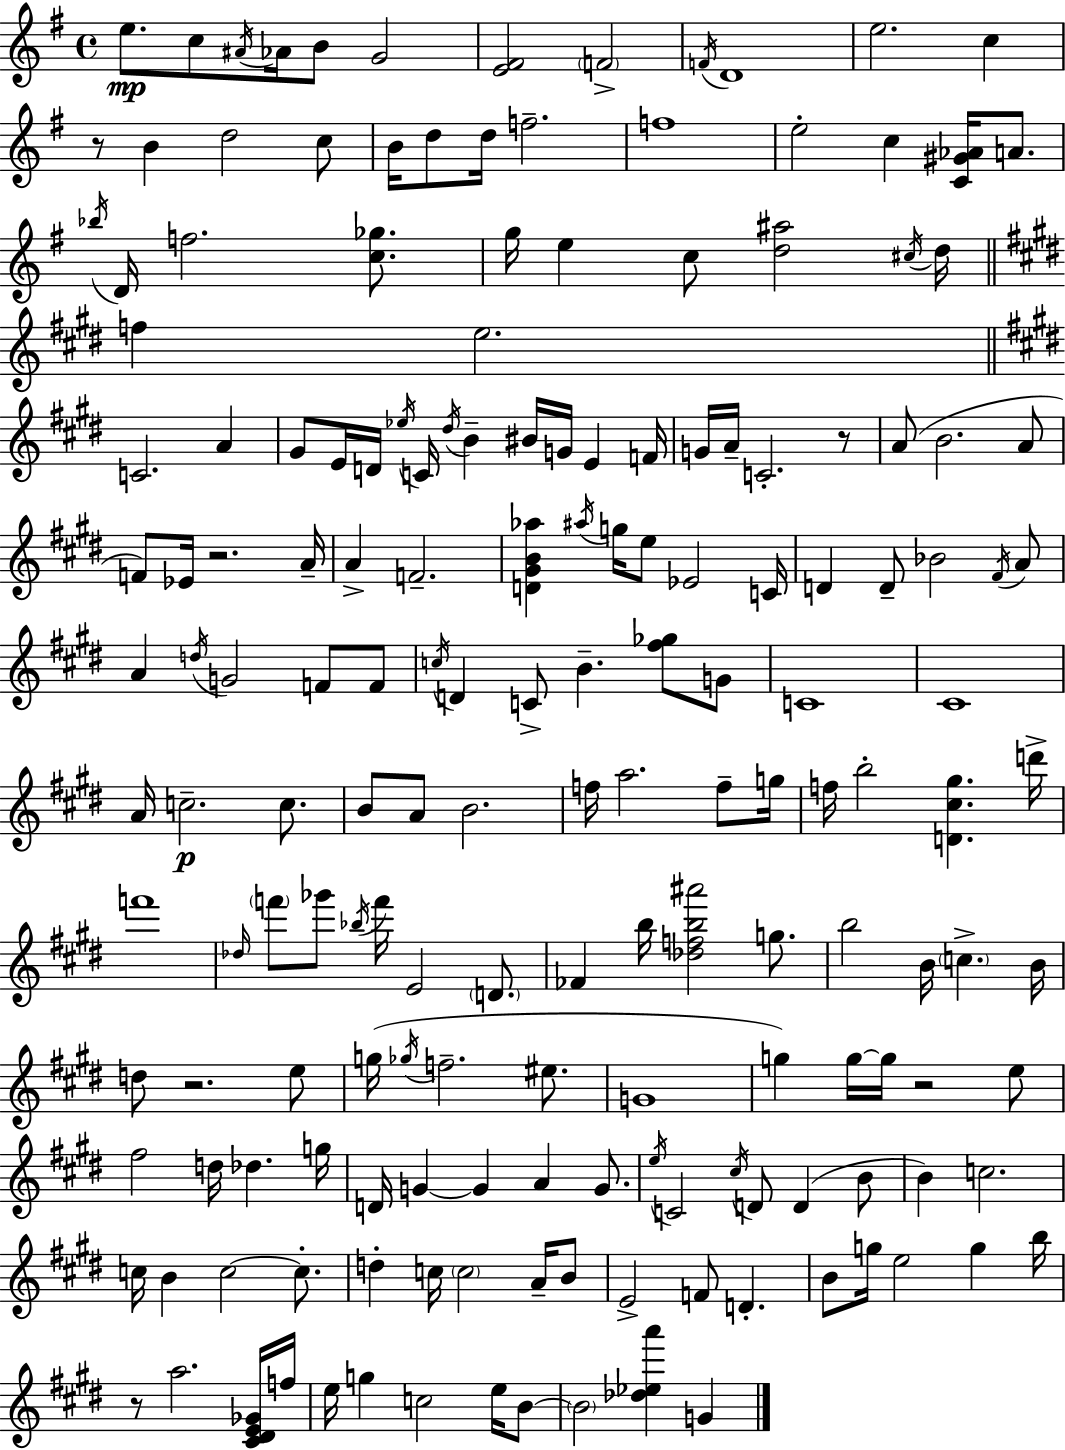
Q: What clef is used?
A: treble